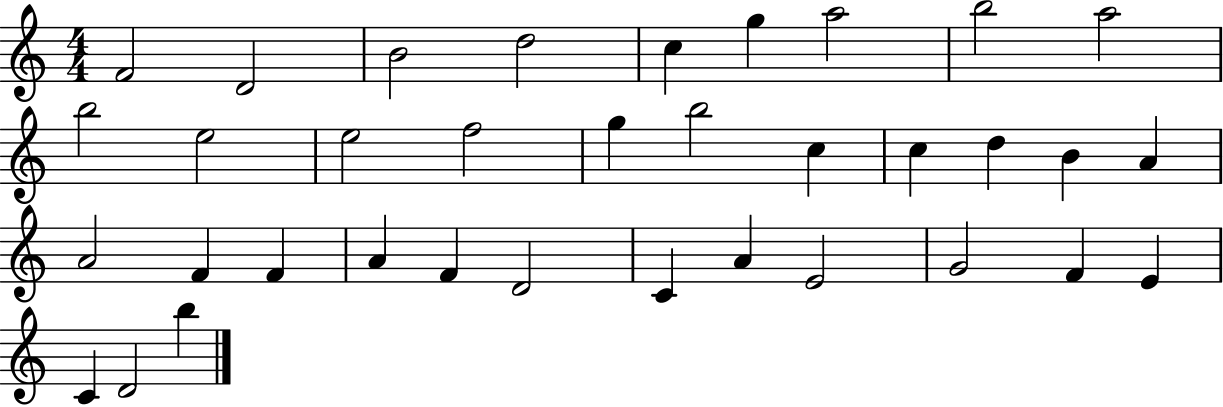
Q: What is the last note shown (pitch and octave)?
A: B5